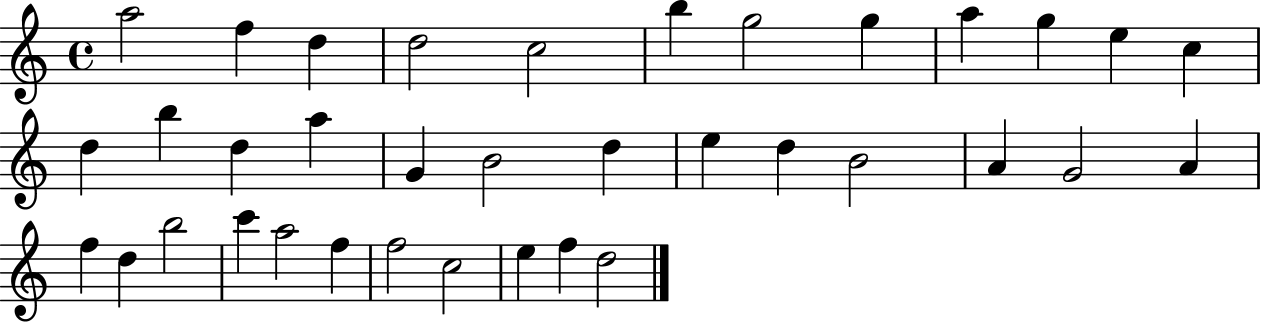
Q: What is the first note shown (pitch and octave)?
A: A5